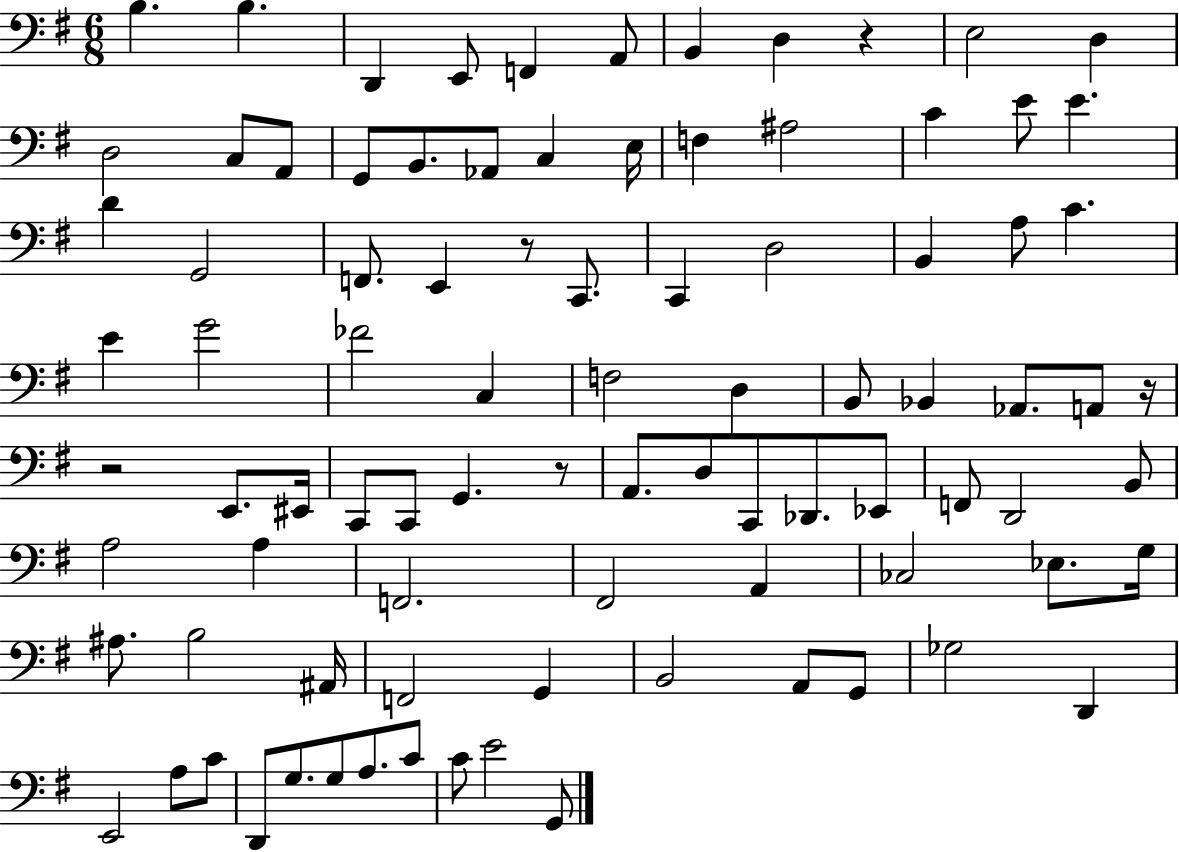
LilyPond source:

{
  \clef bass
  \numericTimeSignature
  \time 6/8
  \key g \major
  b4. b4. | d,4 e,8 f,4 a,8 | b,4 d4 r4 | e2 d4 | \break d2 c8 a,8 | g,8 b,8. aes,8 c4 e16 | f4 ais2 | c'4 e'8 e'4. | \break d'4 g,2 | f,8. e,4 r8 c,8. | c,4 d2 | b,4 a8 c'4. | \break e'4 g'2 | fes'2 c4 | f2 d4 | b,8 bes,4 aes,8. a,8 r16 | \break r2 e,8. eis,16 | c,8 c,8 g,4. r8 | a,8. d8 c,8 des,8. ees,8 | f,8 d,2 b,8 | \break a2 a4 | f,2. | fis,2 a,4 | ces2 ees8. g16 | \break ais8. b2 ais,16 | f,2 g,4 | b,2 a,8 g,8 | ges2 d,4 | \break e,2 a8 c'8 | d,8 g8. g8 a8. c'8 | c'8 e'2 g,8 | \bar "|."
}